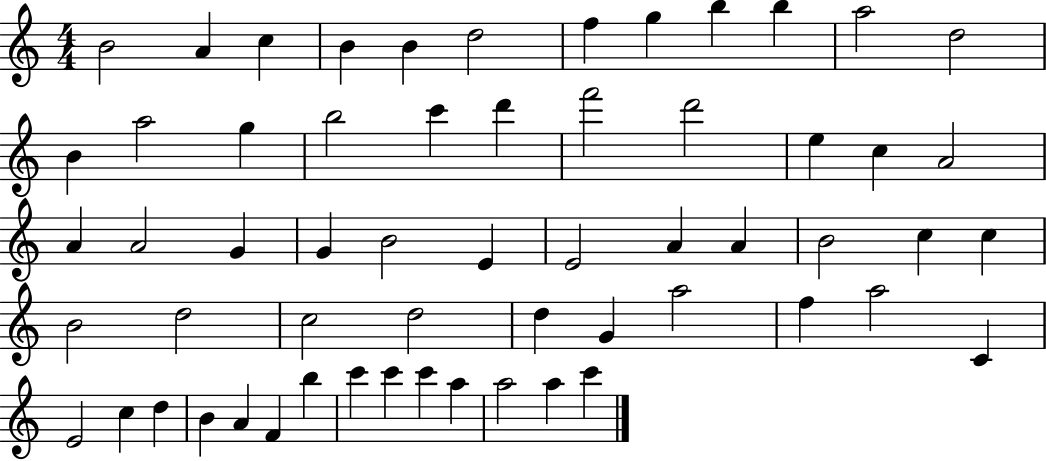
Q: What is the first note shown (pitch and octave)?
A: B4